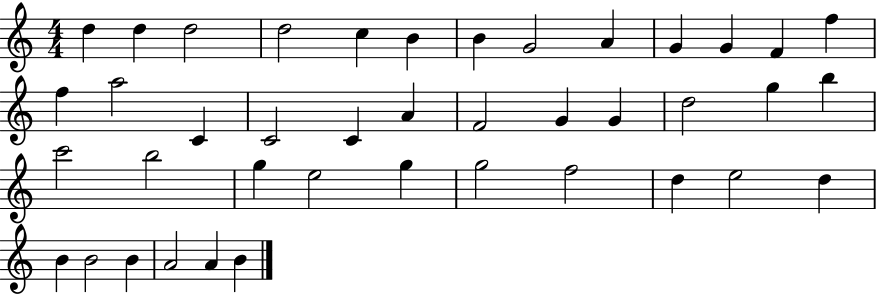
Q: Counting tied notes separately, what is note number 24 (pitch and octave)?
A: G5